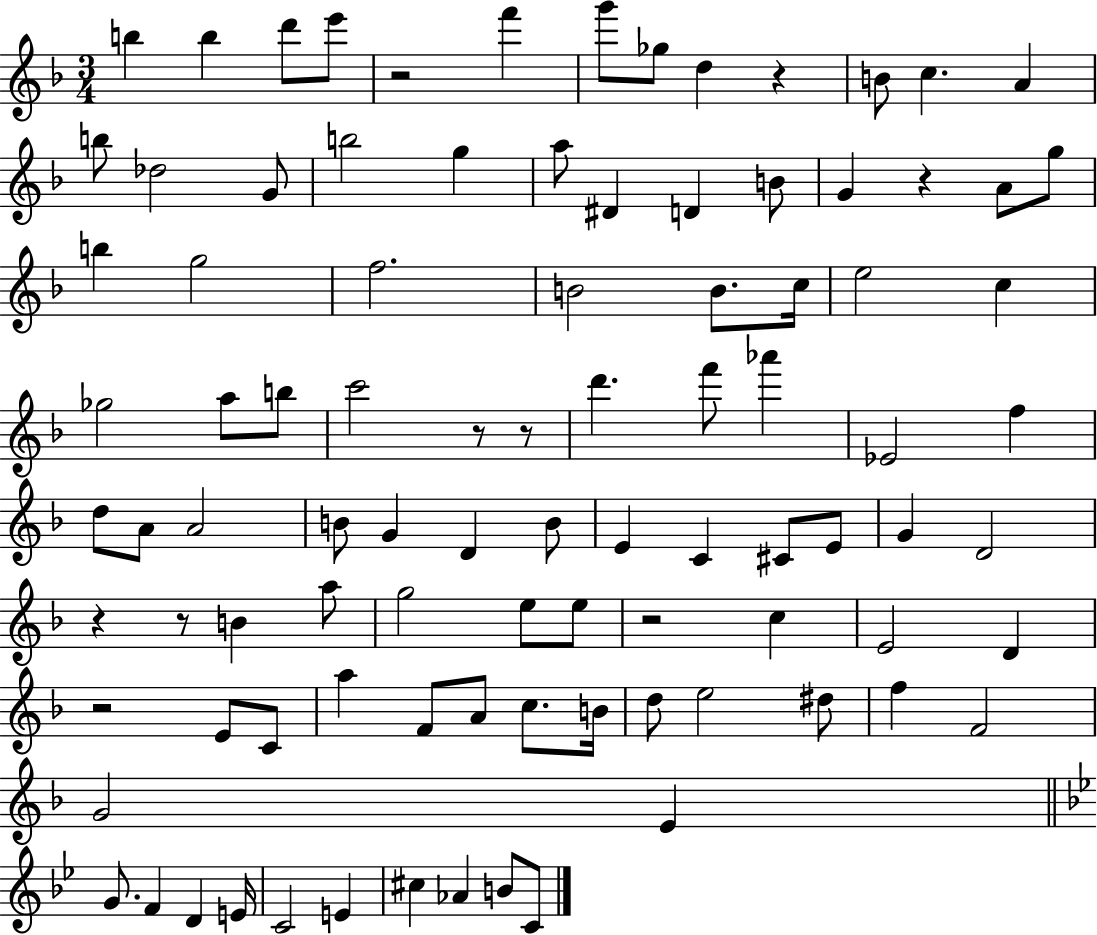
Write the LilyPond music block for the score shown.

{
  \clef treble
  \numericTimeSignature
  \time 3/4
  \key f \major
  b''4 b''4 d'''8 e'''8 | r2 f'''4 | g'''8 ges''8 d''4 r4 | b'8 c''4. a'4 | \break b''8 des''2 g'8 | b''2 g''4 | a''8 dis'4 d'4 b'8 | g'4 r4 a'8 g''8 | \break b''4 g''2 | f''2. | b'2 b'8. c''16 | e''2 c''4 | \break ges''2 a''8 b''8 | c'''2 r8 r8 | d'''4. f'''8 aes'''4 | ees'2 f''4 | \break d''8 a'8 a'2 | b'8 g'4 d'4 b'8 | e'4 c'4 cis'8 e'8 | g'4 d'2 | \break r4 r8 b'4 a''8 | g''2 e''8 e''8 | r2 c''4 | e'2 d'4 | \break r2 e'8 c'8 | a''4 f'8 a'8 c''8. b'16 | d''8 e''2 dis''8 | f''4 f'2 | \break g'2 e'4 | \bar "||" \break \key bes \major g'8. f'4 d'4 e'16 | c'2 e'4 | cis''4 aes'4 b'8 c'8 | \bar "|."
}